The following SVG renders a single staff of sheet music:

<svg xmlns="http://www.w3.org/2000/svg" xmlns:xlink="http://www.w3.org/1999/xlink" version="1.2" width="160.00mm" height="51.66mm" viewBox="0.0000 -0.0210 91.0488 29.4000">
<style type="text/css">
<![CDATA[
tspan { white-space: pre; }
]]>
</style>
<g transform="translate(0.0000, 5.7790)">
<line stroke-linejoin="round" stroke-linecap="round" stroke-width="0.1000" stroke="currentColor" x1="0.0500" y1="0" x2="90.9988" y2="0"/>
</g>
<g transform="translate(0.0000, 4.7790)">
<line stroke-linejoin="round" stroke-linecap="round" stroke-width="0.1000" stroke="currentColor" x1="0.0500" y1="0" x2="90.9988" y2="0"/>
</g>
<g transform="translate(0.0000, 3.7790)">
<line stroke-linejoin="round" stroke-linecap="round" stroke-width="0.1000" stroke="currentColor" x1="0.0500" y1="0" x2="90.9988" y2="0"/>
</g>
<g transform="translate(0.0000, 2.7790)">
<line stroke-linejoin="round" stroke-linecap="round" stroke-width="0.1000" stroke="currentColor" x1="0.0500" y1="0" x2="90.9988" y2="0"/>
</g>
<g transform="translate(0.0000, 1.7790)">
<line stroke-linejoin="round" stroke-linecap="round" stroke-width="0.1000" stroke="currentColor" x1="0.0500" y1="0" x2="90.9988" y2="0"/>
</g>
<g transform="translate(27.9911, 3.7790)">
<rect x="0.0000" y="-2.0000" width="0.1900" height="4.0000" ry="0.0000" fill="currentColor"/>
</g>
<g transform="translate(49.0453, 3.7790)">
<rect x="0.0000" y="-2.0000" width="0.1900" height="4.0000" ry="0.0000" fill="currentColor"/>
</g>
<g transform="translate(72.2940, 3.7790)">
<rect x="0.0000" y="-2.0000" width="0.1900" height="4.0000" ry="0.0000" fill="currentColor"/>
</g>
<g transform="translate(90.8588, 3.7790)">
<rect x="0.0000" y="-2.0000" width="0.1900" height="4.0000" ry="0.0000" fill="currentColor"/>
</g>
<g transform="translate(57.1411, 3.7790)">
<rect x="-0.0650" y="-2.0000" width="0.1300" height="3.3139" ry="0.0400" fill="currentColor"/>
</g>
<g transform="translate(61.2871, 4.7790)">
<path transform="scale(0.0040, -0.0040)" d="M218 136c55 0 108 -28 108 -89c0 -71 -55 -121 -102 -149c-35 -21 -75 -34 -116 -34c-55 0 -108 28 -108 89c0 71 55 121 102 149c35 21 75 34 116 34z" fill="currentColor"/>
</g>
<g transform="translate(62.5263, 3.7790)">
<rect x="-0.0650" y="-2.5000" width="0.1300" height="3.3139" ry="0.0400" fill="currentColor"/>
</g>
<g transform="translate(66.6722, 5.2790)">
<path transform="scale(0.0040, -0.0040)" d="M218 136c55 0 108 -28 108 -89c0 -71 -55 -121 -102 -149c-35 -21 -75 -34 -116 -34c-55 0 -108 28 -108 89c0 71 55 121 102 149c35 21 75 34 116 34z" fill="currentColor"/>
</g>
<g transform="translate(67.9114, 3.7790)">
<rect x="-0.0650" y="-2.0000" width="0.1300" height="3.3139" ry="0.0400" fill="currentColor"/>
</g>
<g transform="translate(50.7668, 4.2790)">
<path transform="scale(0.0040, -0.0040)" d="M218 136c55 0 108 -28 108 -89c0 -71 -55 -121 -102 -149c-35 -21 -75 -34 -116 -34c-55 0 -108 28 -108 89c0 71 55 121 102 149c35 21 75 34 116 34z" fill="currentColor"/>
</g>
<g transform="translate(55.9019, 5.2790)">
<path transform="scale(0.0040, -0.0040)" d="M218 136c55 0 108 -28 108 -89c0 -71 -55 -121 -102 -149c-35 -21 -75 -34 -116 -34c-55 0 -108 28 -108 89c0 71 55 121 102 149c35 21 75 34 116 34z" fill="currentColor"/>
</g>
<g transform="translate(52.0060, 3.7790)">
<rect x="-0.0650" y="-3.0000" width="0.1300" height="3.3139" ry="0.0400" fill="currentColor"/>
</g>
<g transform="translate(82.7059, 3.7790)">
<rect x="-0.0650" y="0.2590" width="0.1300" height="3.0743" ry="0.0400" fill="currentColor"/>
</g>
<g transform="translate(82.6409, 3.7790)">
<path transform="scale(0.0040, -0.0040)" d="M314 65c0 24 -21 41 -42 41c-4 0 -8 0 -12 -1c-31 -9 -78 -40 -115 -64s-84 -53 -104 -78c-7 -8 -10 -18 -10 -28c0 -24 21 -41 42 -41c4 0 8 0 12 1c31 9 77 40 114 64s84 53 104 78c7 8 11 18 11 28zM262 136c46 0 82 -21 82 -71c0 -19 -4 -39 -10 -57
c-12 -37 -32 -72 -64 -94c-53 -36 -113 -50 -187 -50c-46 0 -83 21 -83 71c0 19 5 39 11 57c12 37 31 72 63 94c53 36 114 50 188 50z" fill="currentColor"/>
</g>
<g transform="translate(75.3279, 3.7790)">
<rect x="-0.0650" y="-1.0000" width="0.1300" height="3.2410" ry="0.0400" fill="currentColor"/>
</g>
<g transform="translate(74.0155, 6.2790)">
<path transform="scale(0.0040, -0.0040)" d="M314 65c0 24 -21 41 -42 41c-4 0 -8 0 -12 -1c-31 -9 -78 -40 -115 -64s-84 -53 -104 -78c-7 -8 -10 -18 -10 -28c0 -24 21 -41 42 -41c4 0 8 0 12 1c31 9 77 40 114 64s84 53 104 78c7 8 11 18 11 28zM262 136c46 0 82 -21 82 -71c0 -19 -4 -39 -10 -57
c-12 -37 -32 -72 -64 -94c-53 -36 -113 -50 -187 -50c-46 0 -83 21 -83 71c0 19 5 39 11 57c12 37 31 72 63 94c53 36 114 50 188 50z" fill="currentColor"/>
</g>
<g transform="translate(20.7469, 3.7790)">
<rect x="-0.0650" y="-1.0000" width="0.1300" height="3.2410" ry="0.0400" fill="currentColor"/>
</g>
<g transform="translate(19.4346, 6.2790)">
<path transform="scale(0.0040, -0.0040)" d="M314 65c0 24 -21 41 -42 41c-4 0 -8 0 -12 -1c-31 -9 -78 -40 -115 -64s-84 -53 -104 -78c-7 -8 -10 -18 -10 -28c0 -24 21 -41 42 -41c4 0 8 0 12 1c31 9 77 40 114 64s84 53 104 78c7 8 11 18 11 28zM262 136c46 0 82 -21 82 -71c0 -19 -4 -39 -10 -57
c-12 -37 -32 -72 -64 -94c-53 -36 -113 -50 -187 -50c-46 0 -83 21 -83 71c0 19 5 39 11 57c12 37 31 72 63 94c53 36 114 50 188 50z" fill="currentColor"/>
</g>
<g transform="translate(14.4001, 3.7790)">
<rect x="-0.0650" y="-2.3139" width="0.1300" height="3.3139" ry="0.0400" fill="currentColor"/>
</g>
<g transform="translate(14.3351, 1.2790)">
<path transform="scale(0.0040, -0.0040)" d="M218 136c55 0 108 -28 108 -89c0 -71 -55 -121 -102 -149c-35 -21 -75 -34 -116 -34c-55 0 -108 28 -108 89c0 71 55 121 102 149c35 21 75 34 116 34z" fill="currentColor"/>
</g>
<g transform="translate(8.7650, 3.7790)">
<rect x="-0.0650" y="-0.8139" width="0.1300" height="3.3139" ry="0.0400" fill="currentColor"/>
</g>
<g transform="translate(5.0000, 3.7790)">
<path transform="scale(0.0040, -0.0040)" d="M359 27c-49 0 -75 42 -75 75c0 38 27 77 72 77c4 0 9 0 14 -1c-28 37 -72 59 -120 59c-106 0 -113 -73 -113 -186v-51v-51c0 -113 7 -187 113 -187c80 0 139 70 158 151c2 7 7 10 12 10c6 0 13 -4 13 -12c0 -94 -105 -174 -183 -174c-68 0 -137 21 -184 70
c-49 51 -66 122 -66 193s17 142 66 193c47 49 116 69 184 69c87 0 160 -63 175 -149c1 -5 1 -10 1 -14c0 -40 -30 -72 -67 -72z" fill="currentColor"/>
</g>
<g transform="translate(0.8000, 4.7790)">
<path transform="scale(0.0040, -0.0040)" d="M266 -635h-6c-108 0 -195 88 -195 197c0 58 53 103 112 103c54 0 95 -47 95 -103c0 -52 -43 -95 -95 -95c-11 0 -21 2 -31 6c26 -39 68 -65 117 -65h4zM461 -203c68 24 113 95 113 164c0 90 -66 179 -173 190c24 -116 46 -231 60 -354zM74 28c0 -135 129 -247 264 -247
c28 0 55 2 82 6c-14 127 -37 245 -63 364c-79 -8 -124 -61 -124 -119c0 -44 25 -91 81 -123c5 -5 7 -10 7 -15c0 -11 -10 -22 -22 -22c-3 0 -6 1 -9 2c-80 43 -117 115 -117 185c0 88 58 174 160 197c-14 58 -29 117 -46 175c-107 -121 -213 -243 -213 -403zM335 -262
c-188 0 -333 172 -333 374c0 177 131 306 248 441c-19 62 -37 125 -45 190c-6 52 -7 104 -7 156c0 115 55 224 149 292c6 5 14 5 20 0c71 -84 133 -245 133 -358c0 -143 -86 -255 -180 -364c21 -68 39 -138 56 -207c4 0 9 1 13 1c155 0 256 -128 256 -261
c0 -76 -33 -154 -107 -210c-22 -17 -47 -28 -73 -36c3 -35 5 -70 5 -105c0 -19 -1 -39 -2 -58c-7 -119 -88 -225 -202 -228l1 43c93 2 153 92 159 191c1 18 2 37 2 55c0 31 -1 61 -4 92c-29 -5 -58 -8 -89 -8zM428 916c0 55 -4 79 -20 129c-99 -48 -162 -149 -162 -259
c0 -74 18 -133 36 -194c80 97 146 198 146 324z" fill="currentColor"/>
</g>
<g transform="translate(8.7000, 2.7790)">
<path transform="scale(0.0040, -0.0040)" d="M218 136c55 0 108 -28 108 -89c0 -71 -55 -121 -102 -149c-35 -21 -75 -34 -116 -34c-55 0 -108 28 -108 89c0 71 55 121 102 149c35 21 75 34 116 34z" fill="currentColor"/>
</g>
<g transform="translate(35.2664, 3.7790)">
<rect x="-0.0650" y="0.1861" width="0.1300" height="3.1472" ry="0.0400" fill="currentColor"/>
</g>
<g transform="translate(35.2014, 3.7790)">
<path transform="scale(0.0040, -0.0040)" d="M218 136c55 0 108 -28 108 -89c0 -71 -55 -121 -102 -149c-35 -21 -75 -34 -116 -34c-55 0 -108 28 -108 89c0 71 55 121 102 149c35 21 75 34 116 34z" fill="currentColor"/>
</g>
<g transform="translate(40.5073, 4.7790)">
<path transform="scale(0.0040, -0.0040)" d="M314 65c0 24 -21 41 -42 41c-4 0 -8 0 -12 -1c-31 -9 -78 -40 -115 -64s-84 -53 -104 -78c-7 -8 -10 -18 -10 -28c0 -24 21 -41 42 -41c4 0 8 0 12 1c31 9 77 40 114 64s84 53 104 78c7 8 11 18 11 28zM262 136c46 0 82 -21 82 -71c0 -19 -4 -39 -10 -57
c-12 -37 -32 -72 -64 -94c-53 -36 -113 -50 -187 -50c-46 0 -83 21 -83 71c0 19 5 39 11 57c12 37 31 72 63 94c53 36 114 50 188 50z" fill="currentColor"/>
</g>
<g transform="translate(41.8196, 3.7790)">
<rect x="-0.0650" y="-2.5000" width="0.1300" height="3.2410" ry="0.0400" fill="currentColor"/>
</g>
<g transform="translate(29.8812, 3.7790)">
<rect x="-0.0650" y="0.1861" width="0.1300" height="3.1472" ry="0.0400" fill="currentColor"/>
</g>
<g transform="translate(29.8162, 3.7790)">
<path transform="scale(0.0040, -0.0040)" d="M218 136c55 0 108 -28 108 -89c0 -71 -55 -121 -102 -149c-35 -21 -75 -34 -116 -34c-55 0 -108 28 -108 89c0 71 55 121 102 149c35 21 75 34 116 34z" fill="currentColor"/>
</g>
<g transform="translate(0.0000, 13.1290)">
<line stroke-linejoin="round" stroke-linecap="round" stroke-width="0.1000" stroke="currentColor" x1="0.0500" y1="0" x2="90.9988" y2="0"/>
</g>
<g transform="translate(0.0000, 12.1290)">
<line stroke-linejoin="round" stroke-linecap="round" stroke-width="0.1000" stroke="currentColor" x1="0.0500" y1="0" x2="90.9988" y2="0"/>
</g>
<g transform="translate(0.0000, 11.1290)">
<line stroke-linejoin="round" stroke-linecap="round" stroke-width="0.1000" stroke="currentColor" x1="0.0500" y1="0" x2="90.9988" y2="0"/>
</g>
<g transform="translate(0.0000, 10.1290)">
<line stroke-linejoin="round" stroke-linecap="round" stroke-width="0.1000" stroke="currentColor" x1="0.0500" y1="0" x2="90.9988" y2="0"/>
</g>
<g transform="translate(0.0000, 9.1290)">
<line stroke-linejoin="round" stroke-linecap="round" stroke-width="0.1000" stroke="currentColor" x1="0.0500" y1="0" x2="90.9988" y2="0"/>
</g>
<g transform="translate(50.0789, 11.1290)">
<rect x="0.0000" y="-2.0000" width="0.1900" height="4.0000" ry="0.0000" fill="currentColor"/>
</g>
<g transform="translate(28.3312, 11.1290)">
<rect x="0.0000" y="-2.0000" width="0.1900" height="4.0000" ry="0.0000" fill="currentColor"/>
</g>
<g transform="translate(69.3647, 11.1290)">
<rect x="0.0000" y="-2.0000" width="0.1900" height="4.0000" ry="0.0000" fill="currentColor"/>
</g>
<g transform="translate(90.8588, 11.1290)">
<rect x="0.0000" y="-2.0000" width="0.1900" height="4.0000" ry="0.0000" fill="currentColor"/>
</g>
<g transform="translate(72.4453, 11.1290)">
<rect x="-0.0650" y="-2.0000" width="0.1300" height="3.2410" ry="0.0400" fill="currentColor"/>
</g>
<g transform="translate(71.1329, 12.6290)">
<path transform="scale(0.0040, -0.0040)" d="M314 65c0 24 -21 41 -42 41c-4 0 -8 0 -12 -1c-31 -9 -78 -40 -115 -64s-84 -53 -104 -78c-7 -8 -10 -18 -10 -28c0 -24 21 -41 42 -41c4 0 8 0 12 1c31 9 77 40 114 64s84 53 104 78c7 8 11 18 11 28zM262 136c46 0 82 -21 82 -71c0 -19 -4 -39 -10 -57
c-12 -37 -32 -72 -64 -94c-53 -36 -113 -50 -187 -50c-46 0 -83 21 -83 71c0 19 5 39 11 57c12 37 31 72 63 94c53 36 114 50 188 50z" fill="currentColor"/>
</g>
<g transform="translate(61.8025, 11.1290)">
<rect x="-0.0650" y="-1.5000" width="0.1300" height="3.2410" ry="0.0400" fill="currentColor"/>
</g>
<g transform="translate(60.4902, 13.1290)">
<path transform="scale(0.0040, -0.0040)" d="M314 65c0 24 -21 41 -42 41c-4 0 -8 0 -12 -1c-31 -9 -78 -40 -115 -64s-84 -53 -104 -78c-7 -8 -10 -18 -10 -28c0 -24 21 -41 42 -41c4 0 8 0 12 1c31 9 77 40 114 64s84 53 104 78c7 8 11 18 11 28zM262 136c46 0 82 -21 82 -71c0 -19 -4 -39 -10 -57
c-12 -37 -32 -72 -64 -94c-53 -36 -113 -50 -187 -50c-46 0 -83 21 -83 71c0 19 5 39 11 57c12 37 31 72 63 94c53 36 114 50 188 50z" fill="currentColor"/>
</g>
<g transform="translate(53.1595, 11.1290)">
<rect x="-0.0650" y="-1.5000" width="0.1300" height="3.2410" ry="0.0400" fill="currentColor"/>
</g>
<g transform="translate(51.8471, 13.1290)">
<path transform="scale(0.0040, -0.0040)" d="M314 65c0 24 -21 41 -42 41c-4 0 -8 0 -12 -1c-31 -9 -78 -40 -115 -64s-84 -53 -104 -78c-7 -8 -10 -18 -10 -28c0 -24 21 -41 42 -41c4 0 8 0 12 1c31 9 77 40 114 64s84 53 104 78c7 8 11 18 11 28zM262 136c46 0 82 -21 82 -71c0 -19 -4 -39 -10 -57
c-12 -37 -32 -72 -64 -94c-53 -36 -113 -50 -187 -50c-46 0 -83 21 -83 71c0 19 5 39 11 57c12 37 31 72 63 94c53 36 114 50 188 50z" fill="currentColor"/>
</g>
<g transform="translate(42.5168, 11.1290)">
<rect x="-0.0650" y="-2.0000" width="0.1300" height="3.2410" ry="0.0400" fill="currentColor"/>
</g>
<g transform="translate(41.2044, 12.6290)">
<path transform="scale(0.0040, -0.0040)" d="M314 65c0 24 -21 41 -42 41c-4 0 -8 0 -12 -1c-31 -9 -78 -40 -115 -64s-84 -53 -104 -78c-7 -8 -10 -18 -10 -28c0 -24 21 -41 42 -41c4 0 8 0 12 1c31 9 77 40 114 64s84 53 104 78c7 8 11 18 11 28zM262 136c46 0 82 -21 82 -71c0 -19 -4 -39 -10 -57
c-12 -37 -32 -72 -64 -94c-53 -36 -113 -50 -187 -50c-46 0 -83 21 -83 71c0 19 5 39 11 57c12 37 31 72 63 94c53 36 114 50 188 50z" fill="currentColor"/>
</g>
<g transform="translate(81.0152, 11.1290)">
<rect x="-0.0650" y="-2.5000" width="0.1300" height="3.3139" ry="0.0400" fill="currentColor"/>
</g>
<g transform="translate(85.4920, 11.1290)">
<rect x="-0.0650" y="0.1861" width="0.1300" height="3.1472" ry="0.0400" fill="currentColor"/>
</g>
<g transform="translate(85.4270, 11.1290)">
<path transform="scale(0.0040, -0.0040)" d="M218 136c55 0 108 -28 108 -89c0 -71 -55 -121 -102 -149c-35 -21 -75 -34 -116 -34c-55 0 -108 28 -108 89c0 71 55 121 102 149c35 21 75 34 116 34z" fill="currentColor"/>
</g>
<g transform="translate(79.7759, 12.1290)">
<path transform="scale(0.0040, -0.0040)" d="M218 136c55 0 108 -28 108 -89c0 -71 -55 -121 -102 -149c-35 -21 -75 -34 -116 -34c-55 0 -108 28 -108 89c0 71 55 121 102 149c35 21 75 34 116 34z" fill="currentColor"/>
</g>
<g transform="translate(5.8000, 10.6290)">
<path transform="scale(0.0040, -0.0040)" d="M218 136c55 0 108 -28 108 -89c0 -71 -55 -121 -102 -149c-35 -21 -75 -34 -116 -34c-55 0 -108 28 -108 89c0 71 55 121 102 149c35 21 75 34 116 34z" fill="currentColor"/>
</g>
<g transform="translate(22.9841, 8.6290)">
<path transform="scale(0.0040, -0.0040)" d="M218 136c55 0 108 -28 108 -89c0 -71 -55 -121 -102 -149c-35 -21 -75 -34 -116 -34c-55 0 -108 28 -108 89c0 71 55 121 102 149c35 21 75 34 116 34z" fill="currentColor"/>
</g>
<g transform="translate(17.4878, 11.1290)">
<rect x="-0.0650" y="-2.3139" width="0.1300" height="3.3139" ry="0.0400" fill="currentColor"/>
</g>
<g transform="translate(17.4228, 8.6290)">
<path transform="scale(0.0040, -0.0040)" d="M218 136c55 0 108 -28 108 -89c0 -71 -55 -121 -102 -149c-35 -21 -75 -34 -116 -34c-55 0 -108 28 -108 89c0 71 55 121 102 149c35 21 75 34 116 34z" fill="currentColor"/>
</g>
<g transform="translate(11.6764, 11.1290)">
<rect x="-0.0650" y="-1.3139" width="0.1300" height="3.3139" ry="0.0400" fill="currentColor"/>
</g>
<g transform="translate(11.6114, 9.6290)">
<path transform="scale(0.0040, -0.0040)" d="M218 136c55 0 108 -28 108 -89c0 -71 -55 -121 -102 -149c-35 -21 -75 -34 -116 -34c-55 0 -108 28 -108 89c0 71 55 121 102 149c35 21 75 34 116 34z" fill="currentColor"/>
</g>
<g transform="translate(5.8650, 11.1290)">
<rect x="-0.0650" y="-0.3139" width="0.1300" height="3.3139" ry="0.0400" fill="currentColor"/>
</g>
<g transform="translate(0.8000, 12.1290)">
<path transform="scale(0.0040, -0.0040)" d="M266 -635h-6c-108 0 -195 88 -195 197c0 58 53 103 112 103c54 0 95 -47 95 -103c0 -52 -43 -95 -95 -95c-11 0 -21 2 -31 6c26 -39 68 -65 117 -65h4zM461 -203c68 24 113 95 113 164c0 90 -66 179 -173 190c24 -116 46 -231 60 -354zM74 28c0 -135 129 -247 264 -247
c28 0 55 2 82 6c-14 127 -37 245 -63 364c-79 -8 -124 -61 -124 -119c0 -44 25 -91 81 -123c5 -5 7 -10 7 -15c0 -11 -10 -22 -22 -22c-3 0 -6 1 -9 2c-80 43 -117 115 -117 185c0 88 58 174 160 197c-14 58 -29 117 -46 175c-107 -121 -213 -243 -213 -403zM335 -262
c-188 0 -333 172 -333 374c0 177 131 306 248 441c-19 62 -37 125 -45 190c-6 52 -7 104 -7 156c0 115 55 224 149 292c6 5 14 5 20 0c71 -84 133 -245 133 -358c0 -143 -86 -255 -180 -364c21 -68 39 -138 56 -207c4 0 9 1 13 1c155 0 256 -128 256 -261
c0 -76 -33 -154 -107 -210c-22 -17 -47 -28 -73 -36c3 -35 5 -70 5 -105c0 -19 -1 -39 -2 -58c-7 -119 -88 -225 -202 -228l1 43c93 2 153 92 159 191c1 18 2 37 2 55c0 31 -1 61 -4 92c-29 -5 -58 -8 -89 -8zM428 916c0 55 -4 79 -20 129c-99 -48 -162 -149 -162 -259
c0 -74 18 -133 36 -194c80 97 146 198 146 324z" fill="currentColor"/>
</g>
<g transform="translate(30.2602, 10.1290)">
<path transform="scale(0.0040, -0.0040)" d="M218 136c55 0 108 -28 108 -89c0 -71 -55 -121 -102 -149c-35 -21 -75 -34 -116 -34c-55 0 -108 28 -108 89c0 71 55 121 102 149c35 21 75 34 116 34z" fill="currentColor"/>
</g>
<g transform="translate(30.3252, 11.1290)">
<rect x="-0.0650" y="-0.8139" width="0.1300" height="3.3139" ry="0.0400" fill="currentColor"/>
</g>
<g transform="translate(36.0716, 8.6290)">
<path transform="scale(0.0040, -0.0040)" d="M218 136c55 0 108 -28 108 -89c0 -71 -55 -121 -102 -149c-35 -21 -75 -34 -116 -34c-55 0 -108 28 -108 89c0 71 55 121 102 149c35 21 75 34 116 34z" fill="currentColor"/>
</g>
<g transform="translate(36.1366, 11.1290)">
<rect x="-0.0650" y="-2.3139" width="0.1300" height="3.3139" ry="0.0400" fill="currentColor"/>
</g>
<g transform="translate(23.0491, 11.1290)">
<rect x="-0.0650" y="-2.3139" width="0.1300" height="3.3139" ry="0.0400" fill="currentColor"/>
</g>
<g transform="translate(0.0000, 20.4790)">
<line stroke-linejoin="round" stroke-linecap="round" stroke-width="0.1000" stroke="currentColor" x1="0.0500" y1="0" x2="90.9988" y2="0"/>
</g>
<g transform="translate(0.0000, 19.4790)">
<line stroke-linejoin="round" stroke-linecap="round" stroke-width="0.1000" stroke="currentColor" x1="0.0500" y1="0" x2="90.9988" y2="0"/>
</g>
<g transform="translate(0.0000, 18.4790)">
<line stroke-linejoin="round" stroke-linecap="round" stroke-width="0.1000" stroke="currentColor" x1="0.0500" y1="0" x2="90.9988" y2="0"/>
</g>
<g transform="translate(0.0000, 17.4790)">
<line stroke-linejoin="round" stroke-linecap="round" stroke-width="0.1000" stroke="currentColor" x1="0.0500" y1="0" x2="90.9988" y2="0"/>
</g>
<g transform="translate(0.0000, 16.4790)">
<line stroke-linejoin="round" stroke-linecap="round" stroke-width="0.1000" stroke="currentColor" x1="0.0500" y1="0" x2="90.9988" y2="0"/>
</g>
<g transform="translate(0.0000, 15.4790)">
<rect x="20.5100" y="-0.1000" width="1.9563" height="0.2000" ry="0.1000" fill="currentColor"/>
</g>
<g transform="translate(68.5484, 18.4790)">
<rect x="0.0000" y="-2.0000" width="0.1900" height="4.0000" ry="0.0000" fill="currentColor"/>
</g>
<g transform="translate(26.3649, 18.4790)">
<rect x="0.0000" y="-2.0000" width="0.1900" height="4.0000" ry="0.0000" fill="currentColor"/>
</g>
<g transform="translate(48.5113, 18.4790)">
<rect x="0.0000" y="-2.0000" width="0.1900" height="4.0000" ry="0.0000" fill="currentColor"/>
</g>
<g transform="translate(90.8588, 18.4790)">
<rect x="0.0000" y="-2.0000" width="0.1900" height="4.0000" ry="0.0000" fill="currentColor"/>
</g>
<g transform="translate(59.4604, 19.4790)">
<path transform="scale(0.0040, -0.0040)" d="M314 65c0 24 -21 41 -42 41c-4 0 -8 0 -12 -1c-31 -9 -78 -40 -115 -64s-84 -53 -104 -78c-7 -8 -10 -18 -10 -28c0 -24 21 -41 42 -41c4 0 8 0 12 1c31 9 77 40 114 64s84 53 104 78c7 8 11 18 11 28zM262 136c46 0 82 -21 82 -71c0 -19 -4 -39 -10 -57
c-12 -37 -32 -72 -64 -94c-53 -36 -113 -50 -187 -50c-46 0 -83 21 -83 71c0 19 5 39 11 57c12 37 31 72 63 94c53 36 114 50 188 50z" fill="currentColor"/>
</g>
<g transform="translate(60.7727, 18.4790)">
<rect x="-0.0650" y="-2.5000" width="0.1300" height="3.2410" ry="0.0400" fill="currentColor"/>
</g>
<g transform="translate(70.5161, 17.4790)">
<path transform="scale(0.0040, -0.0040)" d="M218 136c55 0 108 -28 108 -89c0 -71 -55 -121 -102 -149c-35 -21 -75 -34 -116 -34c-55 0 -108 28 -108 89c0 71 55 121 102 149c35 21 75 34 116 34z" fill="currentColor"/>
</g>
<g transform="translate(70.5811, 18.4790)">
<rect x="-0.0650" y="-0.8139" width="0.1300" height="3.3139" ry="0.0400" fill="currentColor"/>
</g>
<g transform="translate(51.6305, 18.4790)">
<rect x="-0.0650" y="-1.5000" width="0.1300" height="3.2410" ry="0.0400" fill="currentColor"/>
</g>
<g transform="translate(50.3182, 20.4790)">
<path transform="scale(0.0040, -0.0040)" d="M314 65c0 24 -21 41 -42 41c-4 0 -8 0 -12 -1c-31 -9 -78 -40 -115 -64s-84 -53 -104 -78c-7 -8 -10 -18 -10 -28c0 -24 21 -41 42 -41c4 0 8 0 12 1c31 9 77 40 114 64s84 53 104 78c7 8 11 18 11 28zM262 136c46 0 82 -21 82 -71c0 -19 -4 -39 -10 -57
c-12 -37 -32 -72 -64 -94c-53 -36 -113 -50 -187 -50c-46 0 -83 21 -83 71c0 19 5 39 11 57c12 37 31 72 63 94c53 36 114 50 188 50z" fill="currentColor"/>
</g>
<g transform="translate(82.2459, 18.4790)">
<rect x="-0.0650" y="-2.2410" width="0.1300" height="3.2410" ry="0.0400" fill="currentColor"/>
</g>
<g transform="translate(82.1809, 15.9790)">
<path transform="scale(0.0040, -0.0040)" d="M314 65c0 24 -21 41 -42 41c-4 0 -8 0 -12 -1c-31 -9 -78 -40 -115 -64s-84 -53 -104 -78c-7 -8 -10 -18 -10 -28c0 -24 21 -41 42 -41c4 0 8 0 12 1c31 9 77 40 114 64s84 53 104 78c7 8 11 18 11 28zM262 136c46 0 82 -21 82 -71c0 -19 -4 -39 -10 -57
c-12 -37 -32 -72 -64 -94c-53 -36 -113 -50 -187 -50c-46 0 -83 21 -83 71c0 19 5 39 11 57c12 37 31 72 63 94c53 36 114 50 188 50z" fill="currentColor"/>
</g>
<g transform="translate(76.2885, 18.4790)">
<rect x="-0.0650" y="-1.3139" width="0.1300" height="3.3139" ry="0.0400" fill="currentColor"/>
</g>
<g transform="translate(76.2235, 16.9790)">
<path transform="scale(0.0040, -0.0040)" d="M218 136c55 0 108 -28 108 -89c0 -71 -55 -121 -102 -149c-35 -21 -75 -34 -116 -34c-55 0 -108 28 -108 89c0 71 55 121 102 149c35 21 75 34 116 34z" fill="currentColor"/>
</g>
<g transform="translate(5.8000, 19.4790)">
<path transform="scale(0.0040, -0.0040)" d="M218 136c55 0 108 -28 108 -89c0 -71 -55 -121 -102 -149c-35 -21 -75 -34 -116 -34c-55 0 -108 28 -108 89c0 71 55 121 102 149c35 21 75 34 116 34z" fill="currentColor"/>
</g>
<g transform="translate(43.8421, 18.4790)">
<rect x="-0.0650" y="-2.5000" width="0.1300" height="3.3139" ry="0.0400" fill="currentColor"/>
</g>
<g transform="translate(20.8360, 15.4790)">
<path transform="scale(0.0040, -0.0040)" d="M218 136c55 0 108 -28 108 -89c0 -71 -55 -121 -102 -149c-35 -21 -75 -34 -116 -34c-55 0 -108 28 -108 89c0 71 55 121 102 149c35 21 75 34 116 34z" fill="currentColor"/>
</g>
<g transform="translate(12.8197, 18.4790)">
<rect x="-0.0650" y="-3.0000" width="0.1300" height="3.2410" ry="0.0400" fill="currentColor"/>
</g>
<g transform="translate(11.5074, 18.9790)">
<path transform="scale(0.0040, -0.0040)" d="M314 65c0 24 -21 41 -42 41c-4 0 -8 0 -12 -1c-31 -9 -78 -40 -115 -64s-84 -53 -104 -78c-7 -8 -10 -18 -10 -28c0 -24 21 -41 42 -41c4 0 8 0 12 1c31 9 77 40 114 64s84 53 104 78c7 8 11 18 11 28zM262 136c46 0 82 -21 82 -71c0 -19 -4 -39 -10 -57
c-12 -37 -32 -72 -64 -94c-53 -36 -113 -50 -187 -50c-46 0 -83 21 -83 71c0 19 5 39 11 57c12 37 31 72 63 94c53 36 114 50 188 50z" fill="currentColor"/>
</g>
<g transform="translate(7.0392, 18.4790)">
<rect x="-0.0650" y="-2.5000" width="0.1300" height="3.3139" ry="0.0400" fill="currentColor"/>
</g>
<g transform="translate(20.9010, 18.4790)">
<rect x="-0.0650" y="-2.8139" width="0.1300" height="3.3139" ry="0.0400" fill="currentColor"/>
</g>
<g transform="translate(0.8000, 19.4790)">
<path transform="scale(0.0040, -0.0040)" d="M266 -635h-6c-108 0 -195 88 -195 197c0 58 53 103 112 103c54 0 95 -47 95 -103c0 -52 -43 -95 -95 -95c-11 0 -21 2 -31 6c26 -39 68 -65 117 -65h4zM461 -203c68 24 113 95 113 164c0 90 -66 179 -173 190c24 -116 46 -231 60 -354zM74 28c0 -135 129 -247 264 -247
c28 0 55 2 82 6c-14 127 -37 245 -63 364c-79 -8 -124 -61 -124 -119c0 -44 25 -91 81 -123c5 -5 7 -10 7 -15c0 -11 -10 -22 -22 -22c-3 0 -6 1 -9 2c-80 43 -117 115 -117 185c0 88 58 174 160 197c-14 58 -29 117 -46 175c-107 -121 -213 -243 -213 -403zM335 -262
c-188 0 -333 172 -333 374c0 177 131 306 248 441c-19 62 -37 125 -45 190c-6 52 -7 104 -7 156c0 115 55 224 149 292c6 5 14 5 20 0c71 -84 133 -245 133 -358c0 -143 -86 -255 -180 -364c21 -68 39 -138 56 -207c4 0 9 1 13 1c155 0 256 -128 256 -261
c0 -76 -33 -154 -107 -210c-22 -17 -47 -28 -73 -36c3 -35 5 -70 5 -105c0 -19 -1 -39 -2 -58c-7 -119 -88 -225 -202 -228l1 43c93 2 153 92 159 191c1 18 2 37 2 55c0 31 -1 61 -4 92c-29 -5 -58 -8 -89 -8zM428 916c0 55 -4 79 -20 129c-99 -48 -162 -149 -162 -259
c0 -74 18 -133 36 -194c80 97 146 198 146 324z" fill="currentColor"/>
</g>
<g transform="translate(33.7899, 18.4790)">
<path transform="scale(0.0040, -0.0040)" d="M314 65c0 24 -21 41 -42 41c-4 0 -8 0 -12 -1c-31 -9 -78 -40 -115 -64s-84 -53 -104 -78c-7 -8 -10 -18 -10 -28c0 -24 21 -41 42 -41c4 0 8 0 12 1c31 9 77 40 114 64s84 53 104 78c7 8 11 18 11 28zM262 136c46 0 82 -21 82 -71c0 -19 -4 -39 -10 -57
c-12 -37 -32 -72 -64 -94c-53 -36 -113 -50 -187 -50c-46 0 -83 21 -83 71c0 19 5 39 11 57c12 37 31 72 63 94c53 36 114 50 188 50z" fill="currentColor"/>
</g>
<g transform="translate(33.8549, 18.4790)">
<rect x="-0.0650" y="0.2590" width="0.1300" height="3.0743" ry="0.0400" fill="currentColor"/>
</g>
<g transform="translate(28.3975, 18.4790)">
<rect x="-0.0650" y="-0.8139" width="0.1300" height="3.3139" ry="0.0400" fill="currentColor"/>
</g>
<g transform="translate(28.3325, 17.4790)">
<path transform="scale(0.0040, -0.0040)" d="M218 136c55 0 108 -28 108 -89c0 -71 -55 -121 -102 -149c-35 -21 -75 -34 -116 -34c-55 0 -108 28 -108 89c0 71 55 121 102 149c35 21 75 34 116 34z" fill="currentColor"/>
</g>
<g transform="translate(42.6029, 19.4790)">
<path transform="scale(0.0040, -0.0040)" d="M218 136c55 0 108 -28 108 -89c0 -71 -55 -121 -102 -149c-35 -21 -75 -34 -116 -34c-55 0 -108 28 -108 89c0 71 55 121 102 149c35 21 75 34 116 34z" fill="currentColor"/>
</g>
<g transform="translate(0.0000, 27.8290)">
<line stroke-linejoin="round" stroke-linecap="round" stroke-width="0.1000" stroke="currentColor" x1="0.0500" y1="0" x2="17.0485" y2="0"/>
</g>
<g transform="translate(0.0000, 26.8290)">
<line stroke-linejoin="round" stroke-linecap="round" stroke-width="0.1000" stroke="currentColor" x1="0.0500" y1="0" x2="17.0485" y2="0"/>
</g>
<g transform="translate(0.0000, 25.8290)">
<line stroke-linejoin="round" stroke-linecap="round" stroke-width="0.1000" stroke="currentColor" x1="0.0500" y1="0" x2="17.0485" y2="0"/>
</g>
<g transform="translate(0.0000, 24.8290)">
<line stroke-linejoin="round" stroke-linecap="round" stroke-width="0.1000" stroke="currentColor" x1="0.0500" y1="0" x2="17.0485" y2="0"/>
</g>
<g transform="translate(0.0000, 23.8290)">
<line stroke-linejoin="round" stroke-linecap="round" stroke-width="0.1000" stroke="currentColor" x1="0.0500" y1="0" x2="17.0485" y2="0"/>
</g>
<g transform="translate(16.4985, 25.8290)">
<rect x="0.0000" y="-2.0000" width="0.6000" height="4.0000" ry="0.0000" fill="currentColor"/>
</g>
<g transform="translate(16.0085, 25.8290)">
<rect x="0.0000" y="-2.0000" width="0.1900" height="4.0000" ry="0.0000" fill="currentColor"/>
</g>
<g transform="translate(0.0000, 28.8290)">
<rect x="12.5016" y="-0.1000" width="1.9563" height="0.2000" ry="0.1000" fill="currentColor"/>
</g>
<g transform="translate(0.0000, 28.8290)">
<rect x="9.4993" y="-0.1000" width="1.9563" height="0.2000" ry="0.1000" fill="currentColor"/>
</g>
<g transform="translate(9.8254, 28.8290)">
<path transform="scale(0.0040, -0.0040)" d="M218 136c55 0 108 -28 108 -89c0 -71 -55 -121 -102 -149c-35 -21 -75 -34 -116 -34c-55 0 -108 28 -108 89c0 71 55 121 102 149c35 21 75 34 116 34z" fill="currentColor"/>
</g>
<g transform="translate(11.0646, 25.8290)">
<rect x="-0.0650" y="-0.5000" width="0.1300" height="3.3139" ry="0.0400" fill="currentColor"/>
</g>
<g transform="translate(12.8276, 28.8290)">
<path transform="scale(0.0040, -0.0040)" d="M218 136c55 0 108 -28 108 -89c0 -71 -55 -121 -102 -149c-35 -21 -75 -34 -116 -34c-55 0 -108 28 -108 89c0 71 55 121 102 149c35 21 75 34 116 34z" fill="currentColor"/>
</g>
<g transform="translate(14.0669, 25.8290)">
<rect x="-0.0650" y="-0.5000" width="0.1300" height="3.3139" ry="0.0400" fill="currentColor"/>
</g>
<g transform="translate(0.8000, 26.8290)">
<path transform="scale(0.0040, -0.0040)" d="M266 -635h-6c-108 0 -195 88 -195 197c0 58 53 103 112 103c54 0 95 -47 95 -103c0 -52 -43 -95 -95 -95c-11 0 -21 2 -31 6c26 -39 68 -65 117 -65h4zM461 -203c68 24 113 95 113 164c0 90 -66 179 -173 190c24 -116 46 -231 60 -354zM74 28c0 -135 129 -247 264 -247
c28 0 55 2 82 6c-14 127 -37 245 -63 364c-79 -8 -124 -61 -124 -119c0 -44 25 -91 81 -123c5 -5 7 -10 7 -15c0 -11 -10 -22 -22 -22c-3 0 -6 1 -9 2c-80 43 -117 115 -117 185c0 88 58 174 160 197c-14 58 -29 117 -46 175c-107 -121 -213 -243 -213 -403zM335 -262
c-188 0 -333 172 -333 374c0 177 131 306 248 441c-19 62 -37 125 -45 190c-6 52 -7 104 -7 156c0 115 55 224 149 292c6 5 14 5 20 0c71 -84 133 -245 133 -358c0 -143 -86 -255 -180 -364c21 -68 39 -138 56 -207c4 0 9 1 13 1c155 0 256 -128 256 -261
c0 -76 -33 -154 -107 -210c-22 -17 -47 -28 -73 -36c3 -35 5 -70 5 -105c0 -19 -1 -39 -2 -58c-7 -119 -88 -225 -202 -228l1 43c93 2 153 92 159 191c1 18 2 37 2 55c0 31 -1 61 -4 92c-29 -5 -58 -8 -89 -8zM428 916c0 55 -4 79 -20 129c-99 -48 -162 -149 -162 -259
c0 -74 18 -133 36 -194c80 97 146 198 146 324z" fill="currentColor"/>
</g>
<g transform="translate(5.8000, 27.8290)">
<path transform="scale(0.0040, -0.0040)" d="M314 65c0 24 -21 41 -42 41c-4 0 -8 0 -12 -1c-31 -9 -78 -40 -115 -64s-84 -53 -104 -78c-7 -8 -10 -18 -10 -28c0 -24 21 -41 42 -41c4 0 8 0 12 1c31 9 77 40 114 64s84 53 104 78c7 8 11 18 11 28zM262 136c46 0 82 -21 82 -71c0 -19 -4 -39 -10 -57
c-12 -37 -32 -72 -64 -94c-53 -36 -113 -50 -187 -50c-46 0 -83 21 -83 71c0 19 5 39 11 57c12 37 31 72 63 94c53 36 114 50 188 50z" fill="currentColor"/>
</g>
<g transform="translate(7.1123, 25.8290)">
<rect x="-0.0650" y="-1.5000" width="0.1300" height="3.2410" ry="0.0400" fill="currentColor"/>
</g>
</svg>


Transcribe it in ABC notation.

X:1
T:
M:C
L:1/8
K:C
d2 g2 D4 | B2 B2 G4 | A2 F2 G2 F2 | D4 B4 |
c2 e2 g2 g2 | d2 g2 F4 | E4 E4 | F4 G2 B2 |
G2 A4 a2 | d2 B4 G2 | E4 G4 | d2 e2 g4 |
E4 C2 C2 |]